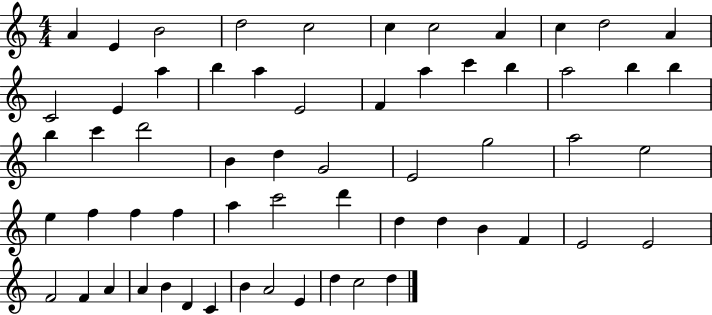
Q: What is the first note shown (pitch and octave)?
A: A4